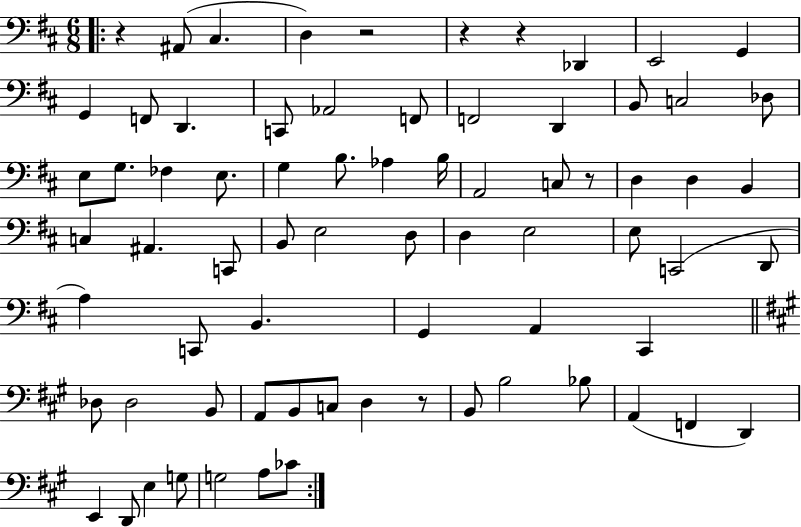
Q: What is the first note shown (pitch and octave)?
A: A#2